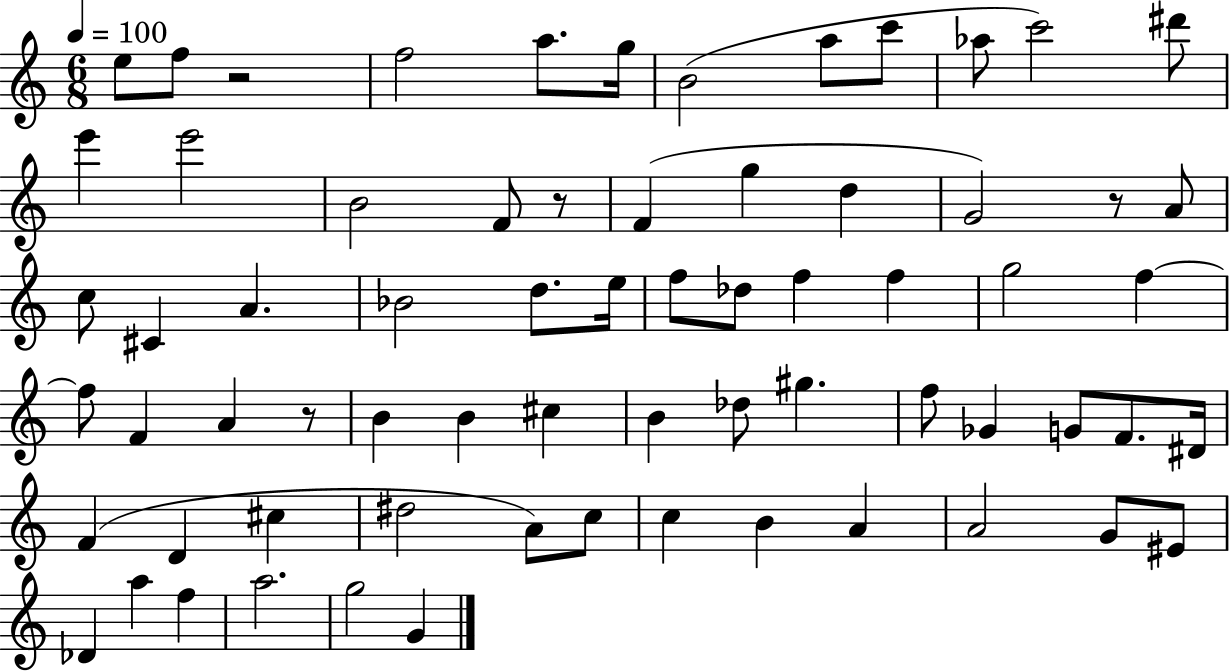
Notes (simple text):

E5/e F5/e R/h F5/h A5/e. G5/s B4/h A5/e C6/e Ab5/e C6/h D#6/e E6/q E6/h B4/h F4/e R/e F4/q G5/q D5/q G4/h R/e A4/e C5/e C#4/q A4/q. Bb4/h D5/e. E5/s F5/e Db5/e F5/q F5/q G5/h F5/q F5/e F4/q A4/q R/e B4/q B4/q C#5/q B4/q Db5/e G#5/q. F5/e Gb4/q G4/e F4/e. D#4/s F4/q D4/q C#5/q D#5/h A4/e C5/e C5/q B4/q A4/q A4/h G4/e E#4/e Db4/q A5/q F5/q A5/h. G5/h G4/q